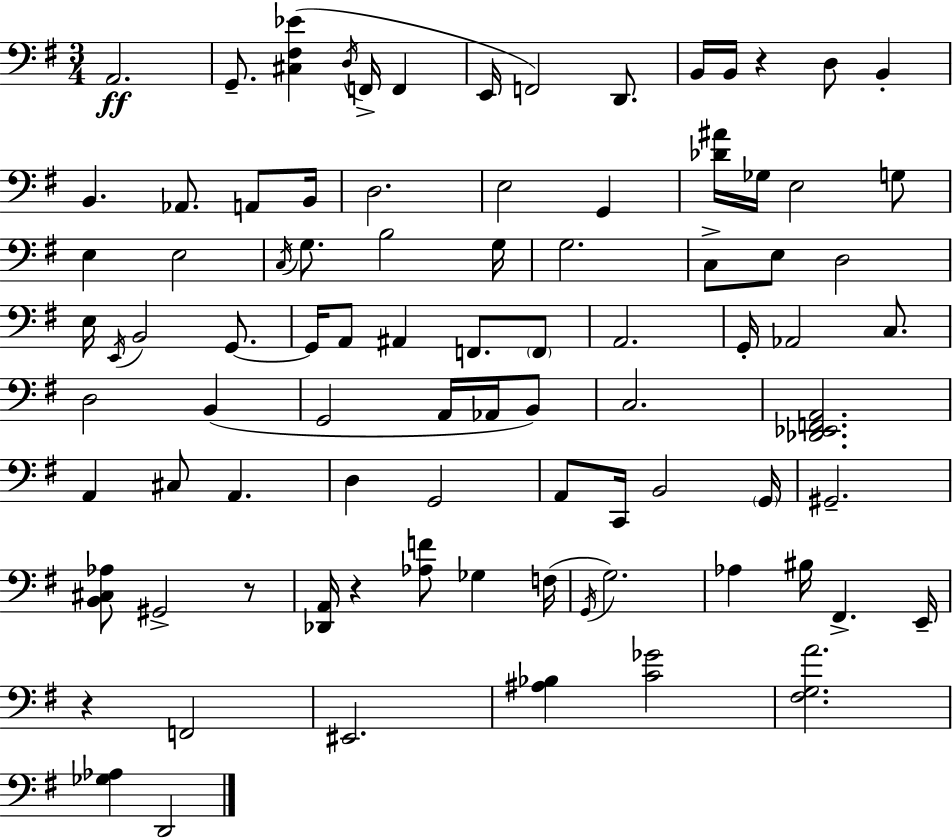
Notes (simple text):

A2/h. G2/e. [C#3,F#3,Eb4]/q {D3/s} F2/s F2/q E2/s F2/h D2/e. B2/s B2/s R/q D3/e B2/q B2/q. Ab2/e. A2/e B2/s D3/h. E3/h G2/q [Db4,A#4]/s Gb3/s E3/h G3/e E3/q E3/h {C3/s} G3/e. B3/h G3/s G3/h. C3/e E3/e D3/h E3/s {E2/s} B2/h G2/e. G2/s A2/e A#2/q F2/e. F2/e A2/h. G2/s Ab2/h C3/e. D3/h B2/q G2/h A2/s Ab2/s B2/e C3/h. [Db2,Eb2,F2,A2]/h. A2/q C#3/e A2/q. D3/q G2/h A2/e C2/s B2/h G2/s G#2/h. [B2,C#3,Ab3]/e G#2/h R/e [Db2,A2]/s R/q [Ab3,F4]/e Gb3/q F3/s {G2/s} G3/h. Ab3/q B#3/s F#2/q. E2/s R/q F2/h E#2/h. [A#3,Bb3]/q [C4,Gb4]/h [F#3,G3,A4]/h. [Gb3,Ab3]/q D2/h